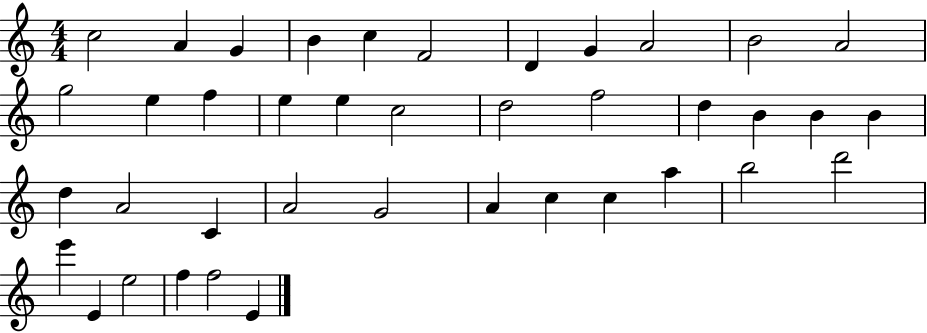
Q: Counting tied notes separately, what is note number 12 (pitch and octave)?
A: G5